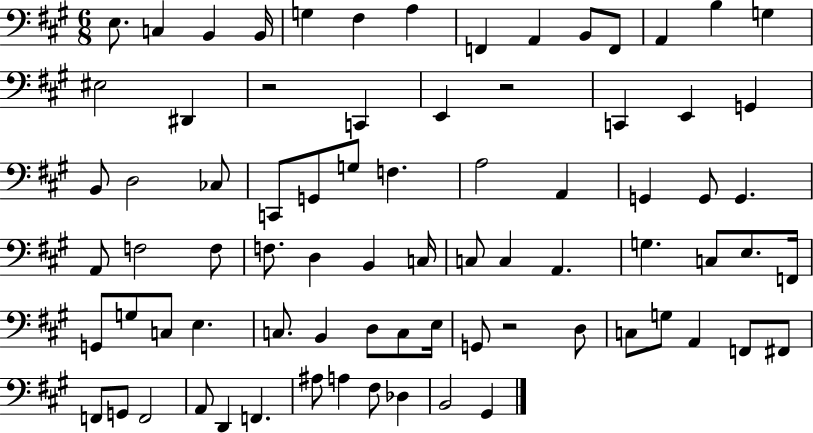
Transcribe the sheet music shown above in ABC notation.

X:1
T:
M:6/8
L:1/8
K:A clef=bass
E,3/2 =C,2 B,,2 B,,/2 | =G,2 F,2 A,2 | =F,,2 A,,2 B,, =F,, | A,,2 B,2 =G,2 |
^E,4 ^D,,2 | z4 =C,,2 | E,,2 z4 | =C,,2 E,,2 =G,,2 |
B,, D,4 _C, | =C,, =G,, =G, =F,3 | A,4 A,,2 | =G,,2 =G,, =G,,3 |
A,, =F,4 =F, | =F,3/2 D,2 B,,2 =C,/2 | =C, =C,2 A,,3 | =G,3 =C, E,3/2 =F,,/2 |
=G,, =G, =C, E,3 | =C,3/2 B,,2 D, =C, E,/2 | =G,, z4 D, | =C, =G, A,,2 =F,, ^F,, |
=F,, =G,, =F,,4 | A,, D,,2 =F,,3 | ^A, =A,2 F, _D,2 | B,,4 G,,2 |]